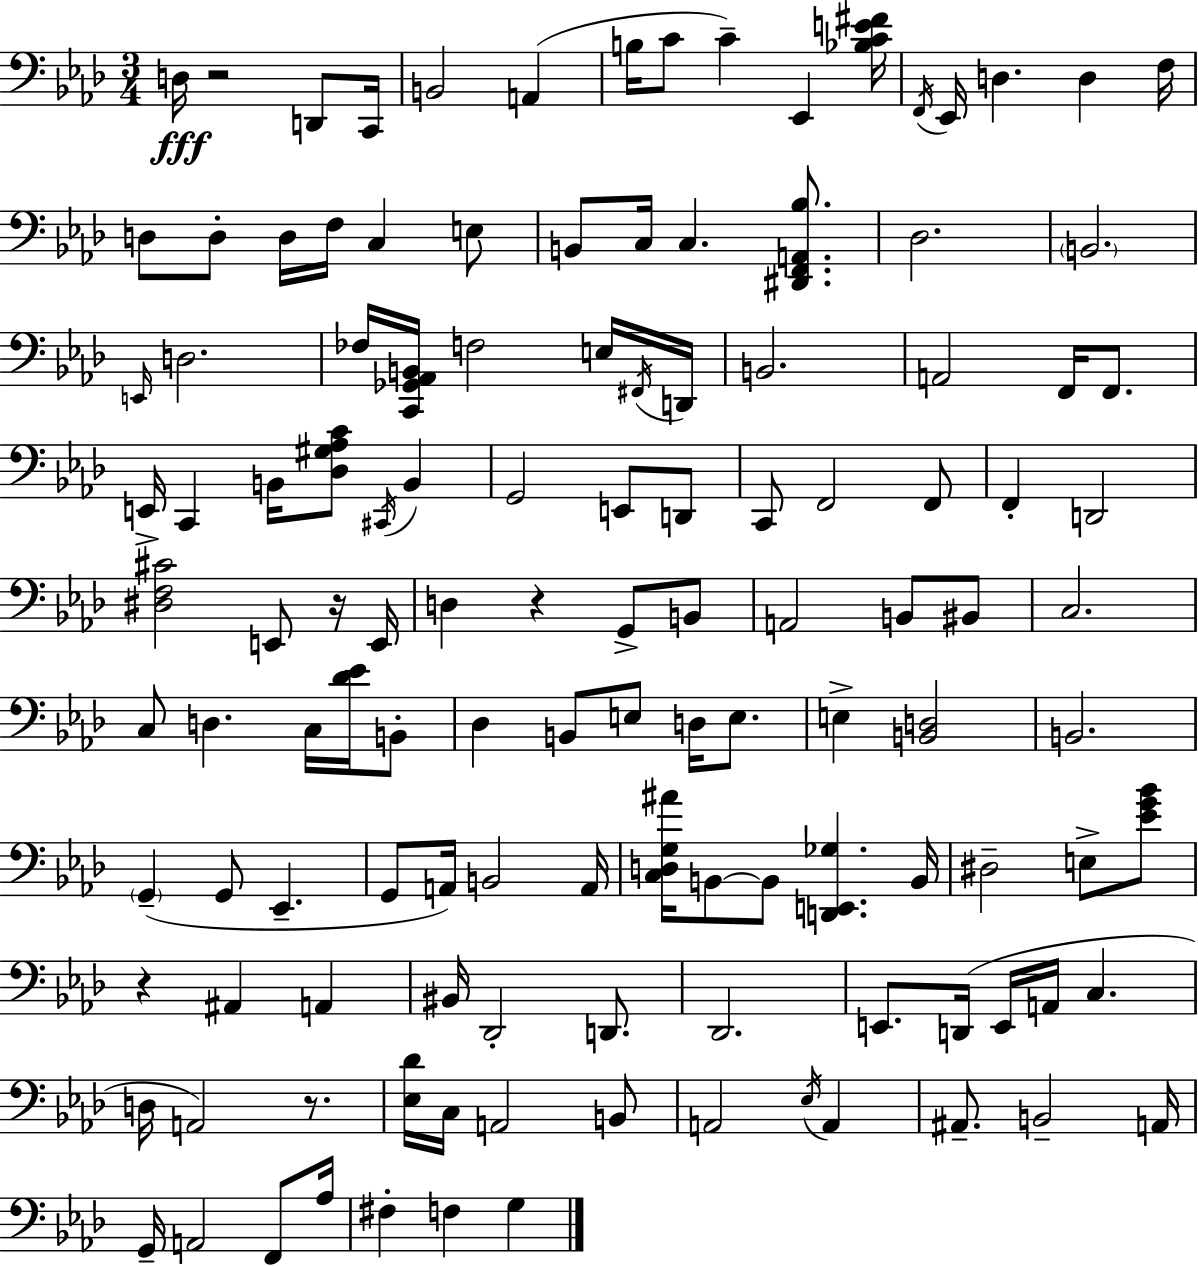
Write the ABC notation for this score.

X:1
T:
M:3/4
L:1/8
K:Fm clef=bass
!fff!=D,/2 z4 =D,, C,,/2 | =B,,4 (=A,,2 | =B,/2 C !tenuto!C2) E,,2 [_B,C=E^F]/2 | {/F,,/2} E,,/2 =D,3 =D,2 F,/2 |
=D, .=D, =D,/2 F,/2 C,2 =E, | =B,, C,/2 C,3 [^D,,F,,=A,,_B,]3/2 | D,6 | =B,,6 |
{=E,,/2} =D,6 | _F,/2 [C,,_G,,A,,=B,,]/2 =F,4 =E,/2 {/^F,,/2} =D,,/2 | =B,,6 | =A,,4 F,,/2 F,,3/2 |
!accent!=E,,/2 C,,2 =B,,/2 [D,^G,A,C] {/^C,,/2} =B,,2 | G,,4 =E,, =D,, | C,, F,,4 F,, | .F,,2 =D,,4 |
[^D,F,^C]4 =E,, z/2 =E,,/2 | =D,2 z2 !accent!G,, =B,, | =A,,4 =B,, ^B,, | C,6 |
C, =D,3 C,/2 [_DE]/2 .=B,, | D,2 =B,, =E, =D,/2 =E,3/2 | !accent!=E,2 [=B,,=D,]4 | =B,,6 |
(!tenuto!G,,2 G,, !tenuto!E,,3 | G,, =A,,/2) =B,,4 =A,,/2 | [C,=D,G,^A]/2 =B,,- =B,, [=D,,=E,,_G,]3 =B,,/2 | !tenuto!^D,4 !accent!=E, [_EGB] |
z2 ^A,,2 =A,,2 | ^B,,/2 .D,,4 =D,,3/2 | D,,6 | =E,,3/2 (=D,,/2 =E,,/2 =A,,/2 C,3 |
=D,/2 =A,,4) z3/2 | [E,D]/2 C,/2 =A,,4 =B,, | =A,,4 {/E,/2} =A,,2 | !tenuto!^A,,3/2 !tenuto!=B,,4 =A,,/2 |
!tenuto!G,,/2 =A,,4 F,, _A,/2 | .^F,2 =F,2 G,2 |]